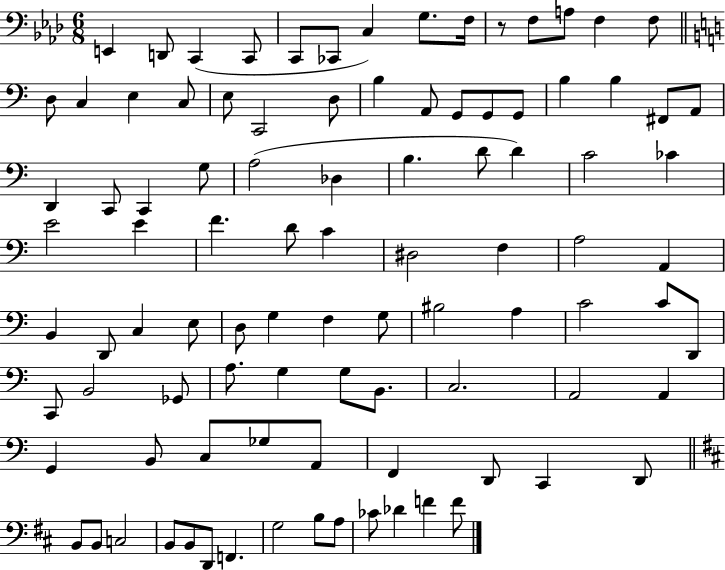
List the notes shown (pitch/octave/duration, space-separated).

E2/q D2/e C2/q C2/e C2/e Cb2/e C3/q G3/e. F3/s R/e F3/e A3/e F3/q F3/e D3/e C3/q E3/q C3/e E3/e C2/h D3/e B3/q A2/e G2/e G2/e G2/e B3/q B3/q F#2/e A2/e D2/q C2/e C2/q G3/e A3/h Db3/q B3/q. D4/e D4/q C4/h Cb4/q E4/h E4/q F4/q. D4/e C4/q D#3/h F3/q A3/h A2/q B2/q D2/e C3/q E3/e D3/e G3/q F3/q G3/e B#3/h A3/q C4/h C4/e D2/e C2/e B2/h Gb2/e A3/e. G3/q G3/e B2/e. C3/h. A2/h A2/q G2/q B2/e C3/e Gb3/e A2/e F2/q D2/e C2/q D2/e B2/e B2/e C3/h B2/e B2/e D2/e F2/q. G3/h B3/e A3/e Cb4/e Db4/q F4/q F4/e